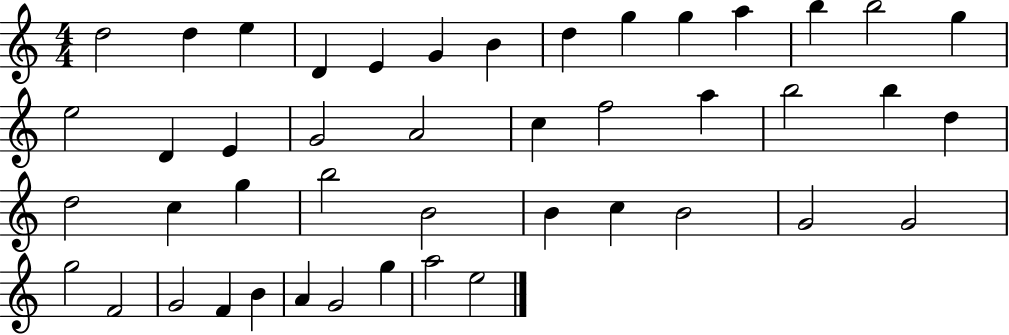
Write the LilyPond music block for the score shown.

{
  \clef treble
  \numericTimeSignature
  \time 4/4
  \key c \major
  d''2 d''4 e''4 | d'4 e'4 g'4 b'4 | d''4 g''4 g''4 a''4 | b''4 b''2 g''4 | \break e''2 d'4 e'4 | g'2 a'2 | c''4 f''2 a''4 | b''2 b''4 d''4 | \break d''2 c''4 g''4 | b''2 b'2 | b'4 c''4 b'2 | g'2 g'2 | \break g''2 f'2 | g'2 f'4 b'4 | a'4 g'2 g''4 | a''2 e''2 | \break \bar "|."
}